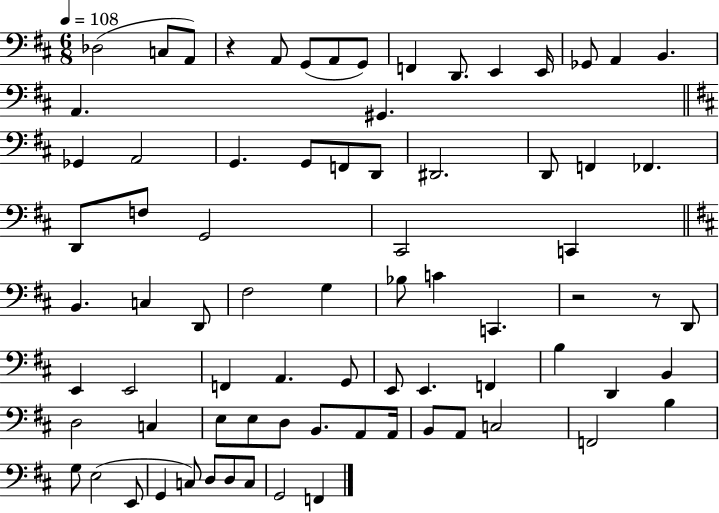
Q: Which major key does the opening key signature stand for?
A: D major